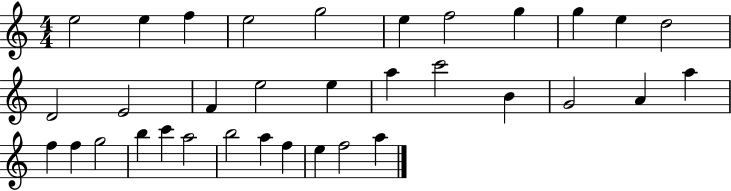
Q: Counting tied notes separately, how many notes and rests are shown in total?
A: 34